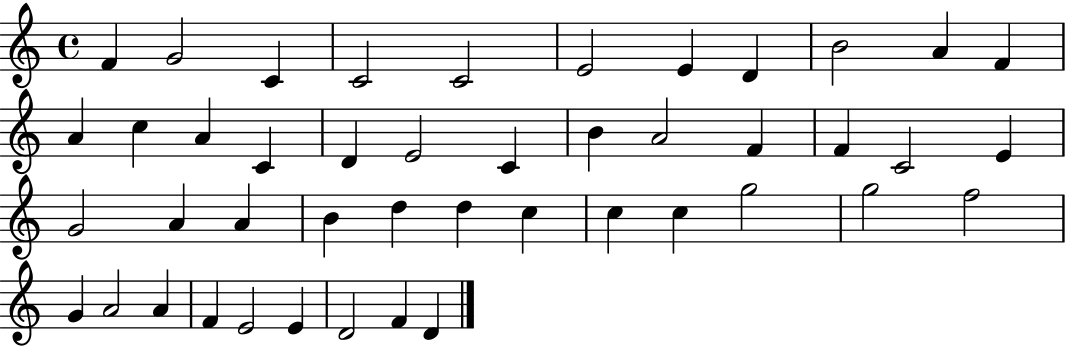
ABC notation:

X:1
T:
M:C
L:1/8
K:C
F2 G4 C2 | C4 C4 | E4 E2 D2 | B4 A2 F2 |
A2 c2 A2 C2 | D2 E4 C2 | B2 A4 F2 | F2 C4 E2 |
G4 A2 A2 | B2 d2 d2 c2 | c2 c2 g4 | g4 f4 |
G2 A4 A2 | F2 E4 E2 | D4 F2 D2 |]